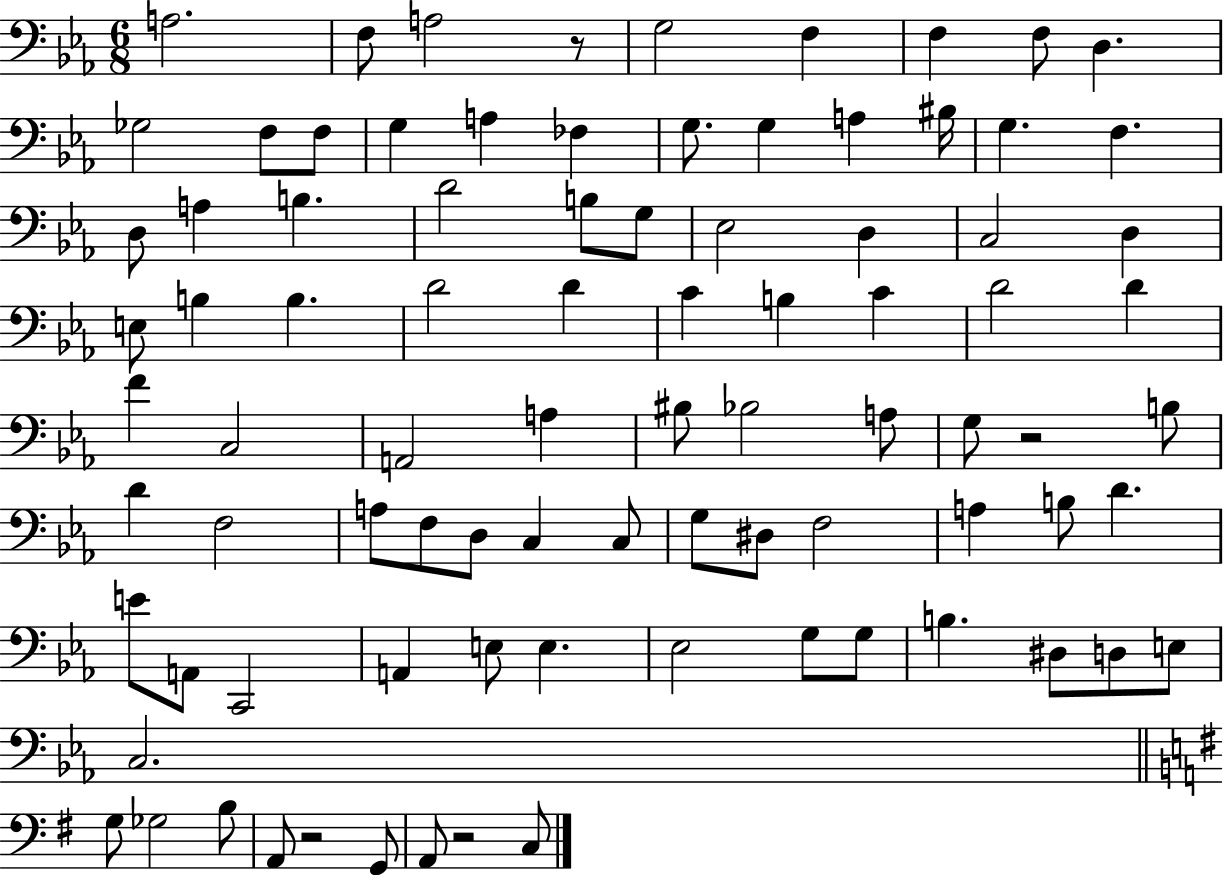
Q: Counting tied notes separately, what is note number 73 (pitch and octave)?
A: D#3